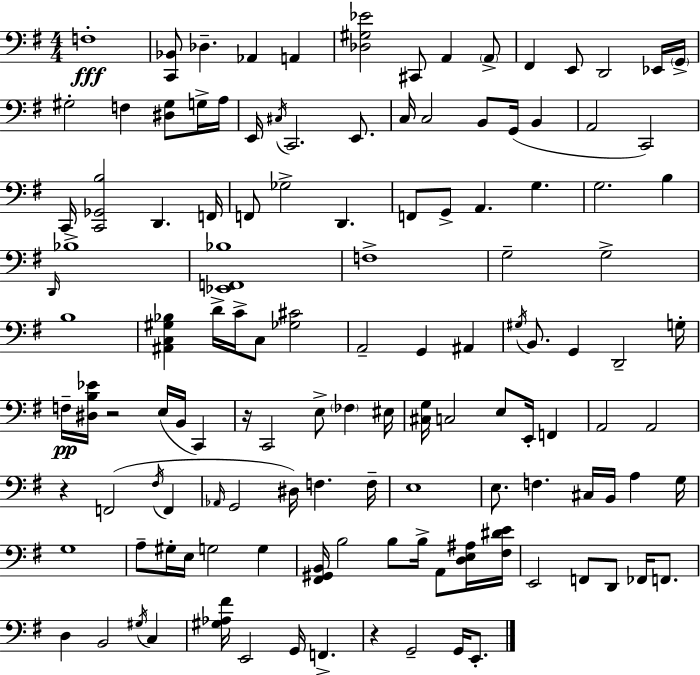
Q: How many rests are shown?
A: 4